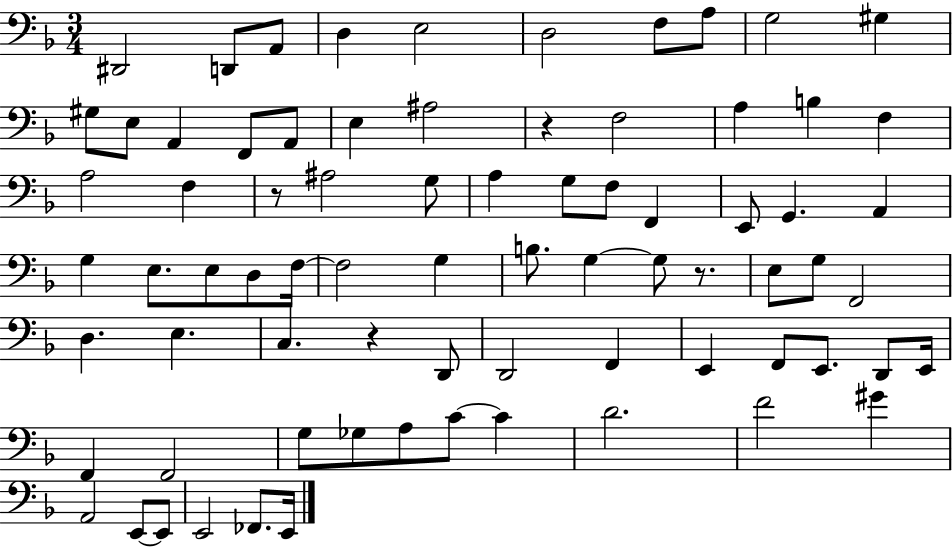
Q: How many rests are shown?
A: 4